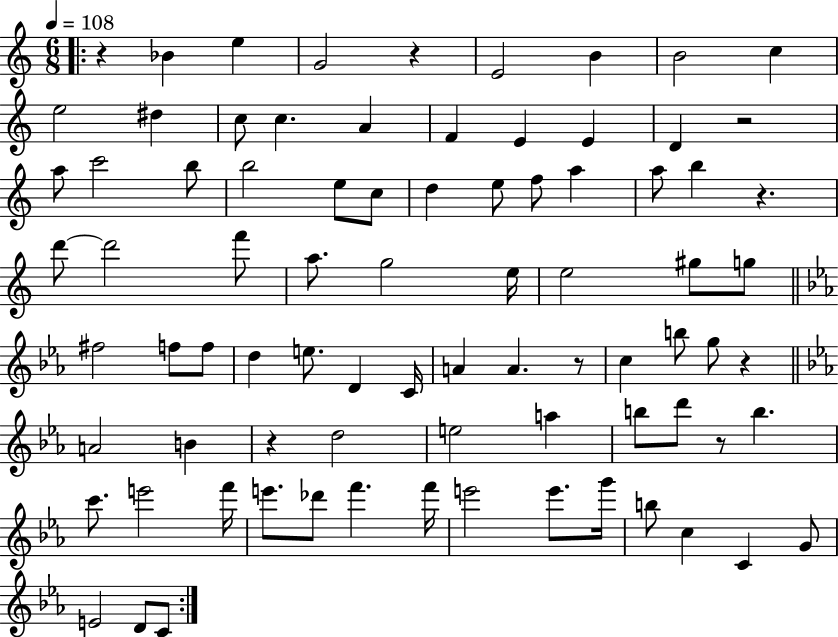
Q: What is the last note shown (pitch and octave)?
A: C4